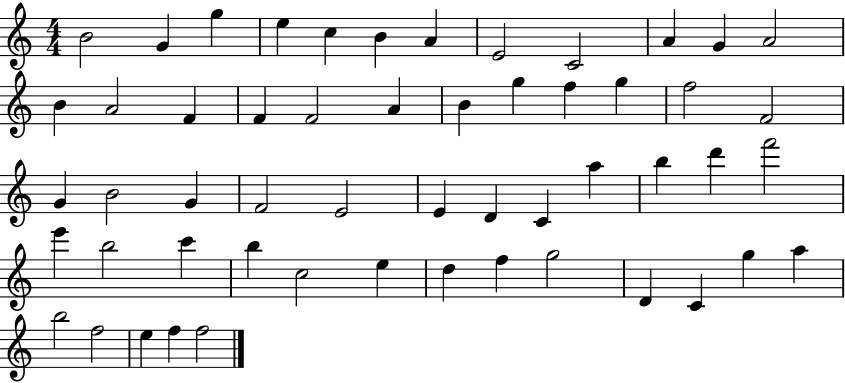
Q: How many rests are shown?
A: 0